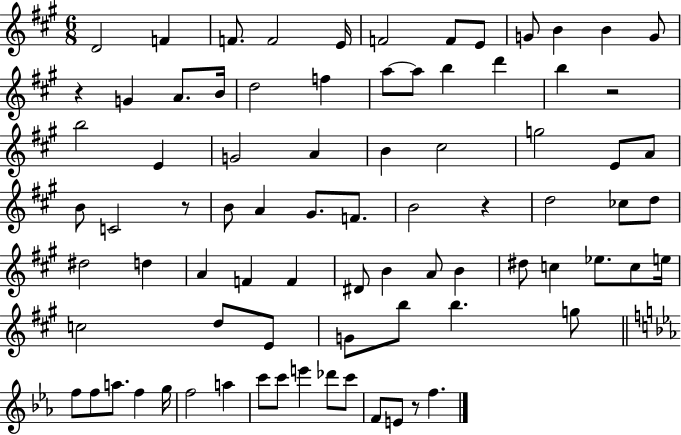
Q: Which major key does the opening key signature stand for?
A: A major